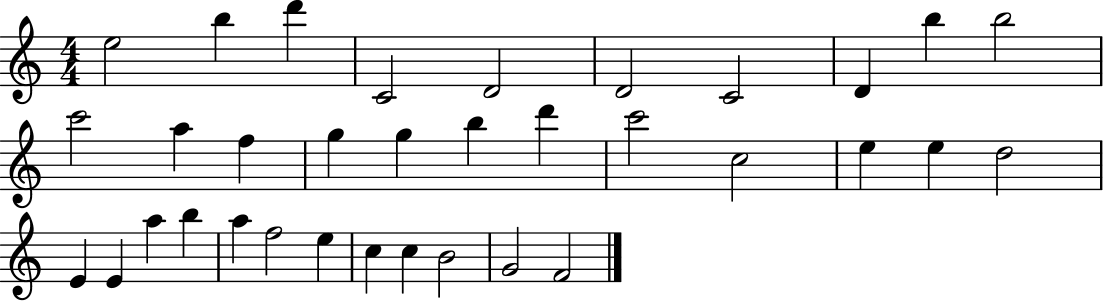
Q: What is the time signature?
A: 4/4